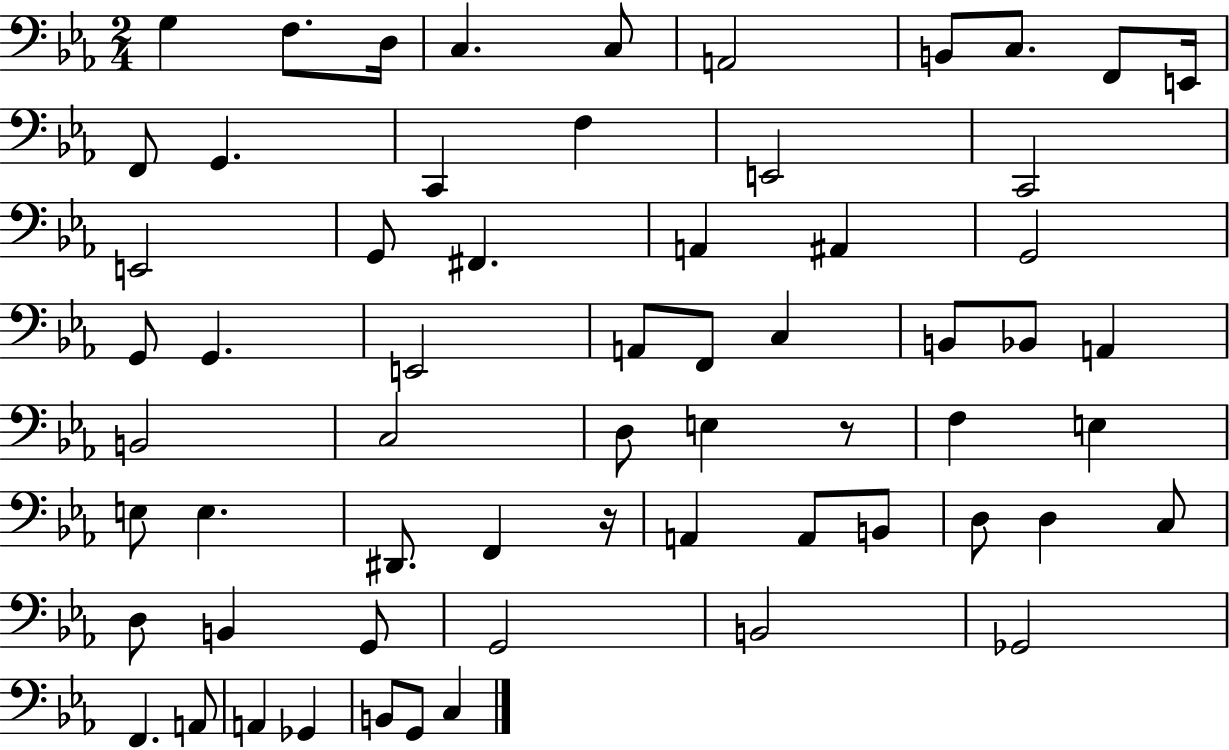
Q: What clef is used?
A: bass